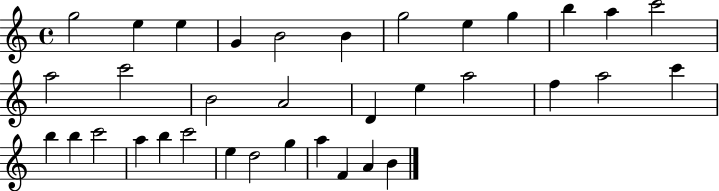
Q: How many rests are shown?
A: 0